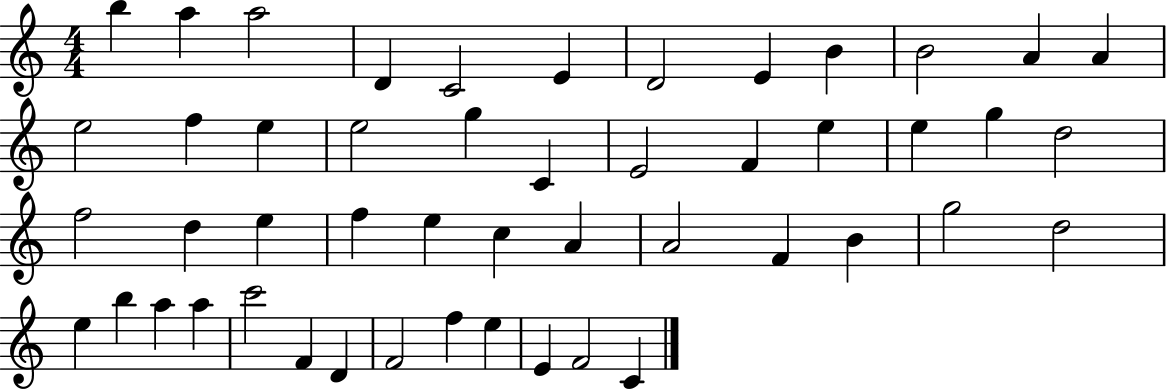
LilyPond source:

{
  \clef treble
  \numericTimeSignature
  \time 4/4
  \key c \major
  b''4 a''4 a''2 | d'4 c'2 e'4 | d'2 e'4 b'4 | b'2 a'4 a'4 | \break e''2 f''4 e''4 | e''2 g''4 c'4 | e'2 f'4 e''4 | e''4 g''4 d''2 | \break f''2 d''4 e''4 | f''4 e''4 c''4 a'4 | a'2 f'4 b'4 | g''2 d''2 | \break e''4 b''4 a''4 a''4 | c'''2 f'4 d'4 | f'2 f''4 e''4 | e'4 f'2 c'4 | \break \bar "|."
}